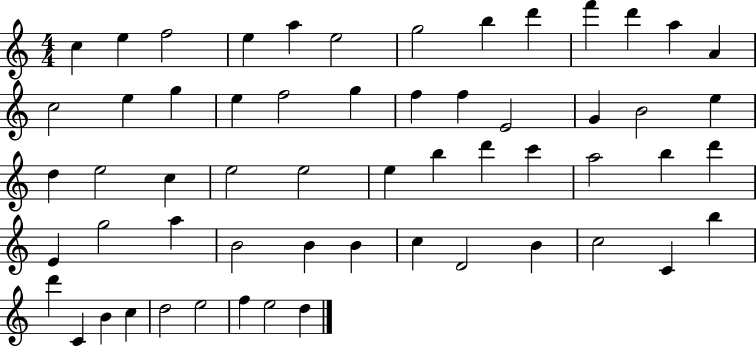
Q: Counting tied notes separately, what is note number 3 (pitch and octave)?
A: F5